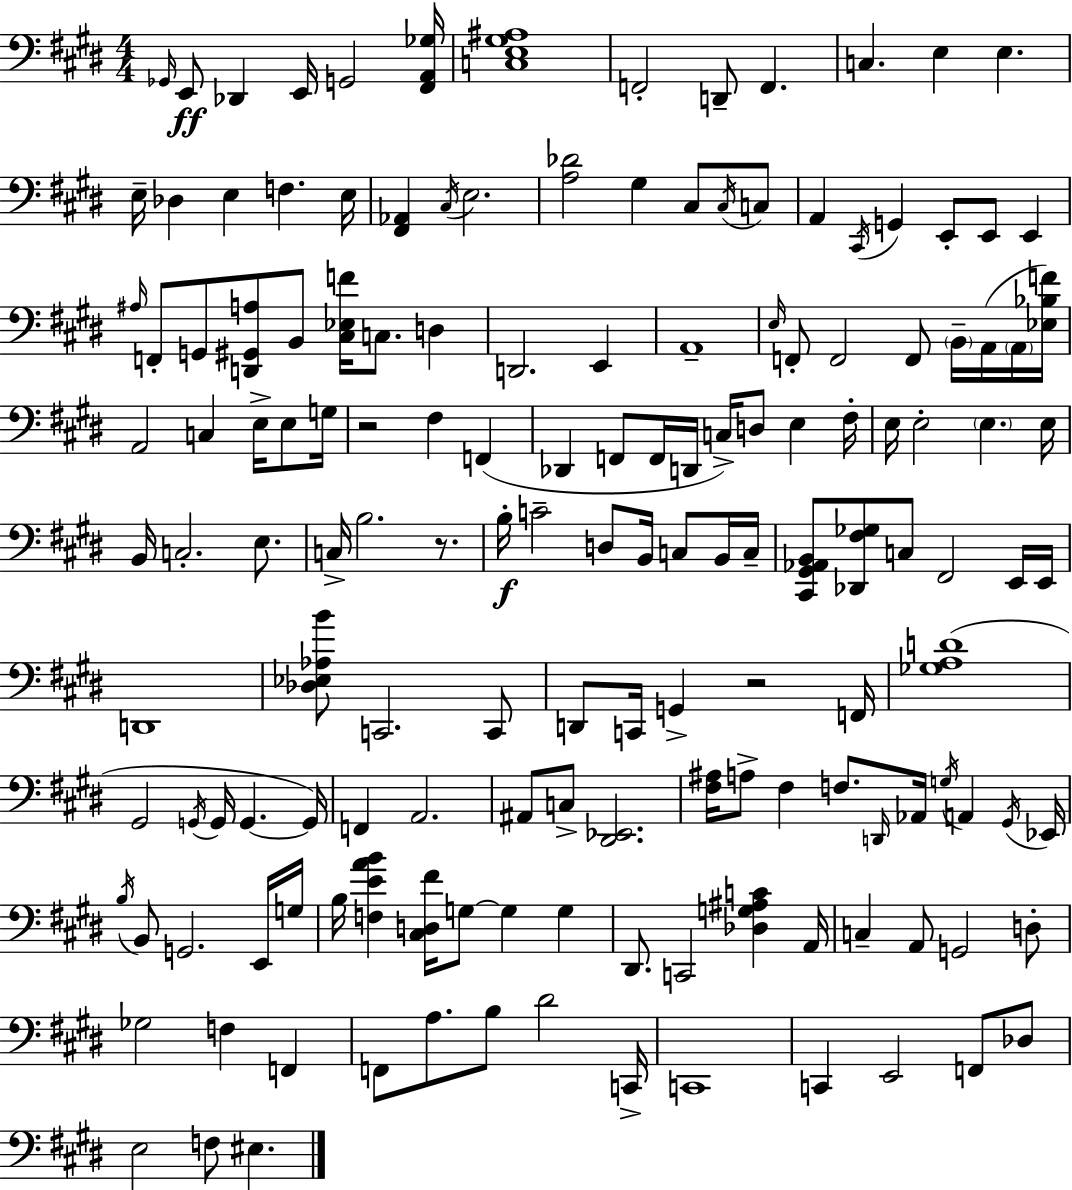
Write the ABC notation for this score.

X:1
T:
M:4/4
L:1/8
K:E clef=bass
{_G,,/2} !ff!E,, _D,,2 E,,/2 =G,,4 [F,,A,,_G,]/2 | [=C,E,G,^A,]8 | .=F,,4 !tenuto!=D,, =F,,3 | =C,3 E,2 E,3 |
!tenuto!E,/2 _D,2 E,2 =F,3 E,/2 | [F,,_A,,]2 {/C,/2} E,6 | [A,_D]4 G,2 C, {/C,/2} =C, | A,,2 {/C,,/2} =G,,2 .E,, E,, E,,2 |
{^A,/2} .=F,, =G,, [=D,,^G,,=A,] B,, [C,_E,=F]/2 =C,3/2 =D,2 | =D,,6 E,,2 | !tenuto!A,,8 | {E,/2} .=F,, =F,,4 =F,, !tenuto!B,,/2 (A,,/2 A,,/2 [_E,_B,=F]/2) |
A,,4 =C,2 !accent!E,/2 E, =G,/2 | z4 F,2 (=F,,2 | _D,,2 =F,, =F,,/2 =D,,/2 !accent!=C,/2) =D, E,2 .^F,/2 | E,/2 .E,4 E,3 E,/2 |
B,,/2 .=C,6 E,3/2 | !accent!=C,/2 B,6 z3/2 | !f!.B,/2 !tenuto!=C4 =D, B,,/2 =C, B,,/2 !tenuto!=C,/2 | [C,,G,,_A,,B,,] [_D,,F,_G,] =C, F,,4 E,,/2 E,,/2 |
=D,,8 | [_D,_E,_A,B] =C,,6 =C,, | =D,, =C,,/2 !accent!=G,,2 z4 =F,,/2 | ([_G,A,=D]8 |
G,,4 {/=G,,/2} =G,,/2 =G,,3- =G,,/2) | =F,,2 A,,6 | ^A,, !accent!=C, [D,,_E,,]6 | [F,^A,]/2 !accent!=A, F,2 =F,3/2 {=D,,/2} _A,,/2 {/=G,/2} =A,,2 {/^G,,/2} _E,,/2 |
{/B,/2} B,, =G,,6 E,,/2 =G,/2 | B,/2 [=F,EAB]2 [C,=D,^F]/2 =G,- =G,2 =G,2 | D,,3/2 =C,,4 [_D,=G,^A,=C]2 =A,,/2 | !tenuto!=C,2 A,, =G,,4 .=D, |
_G,4 =F,2 =F,,2 | =F,, A,3/2 B, D4 !accent!=C,,/2 | =C,,8 | =C,,2 E,,4 =F,, _D, |
E,4 =F, ^E,3 |]